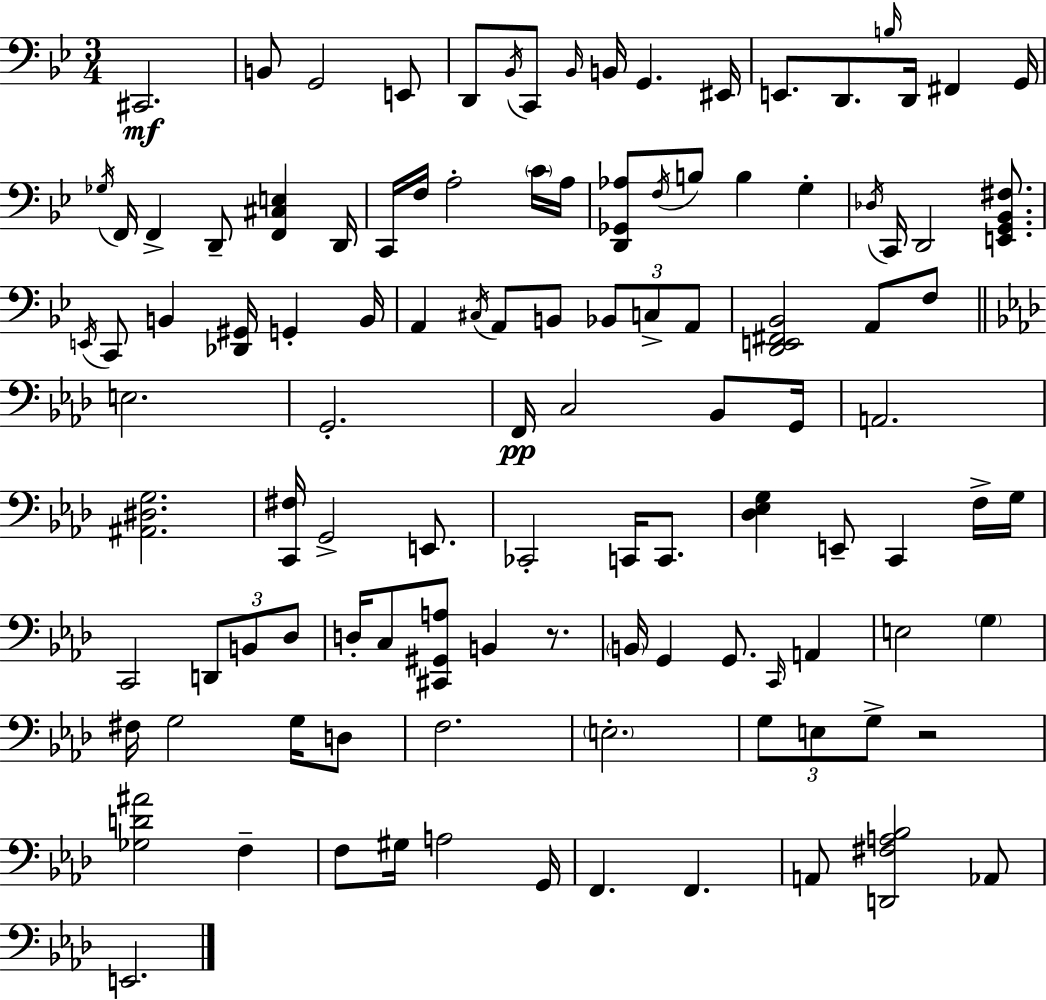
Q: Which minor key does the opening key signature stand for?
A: G minor